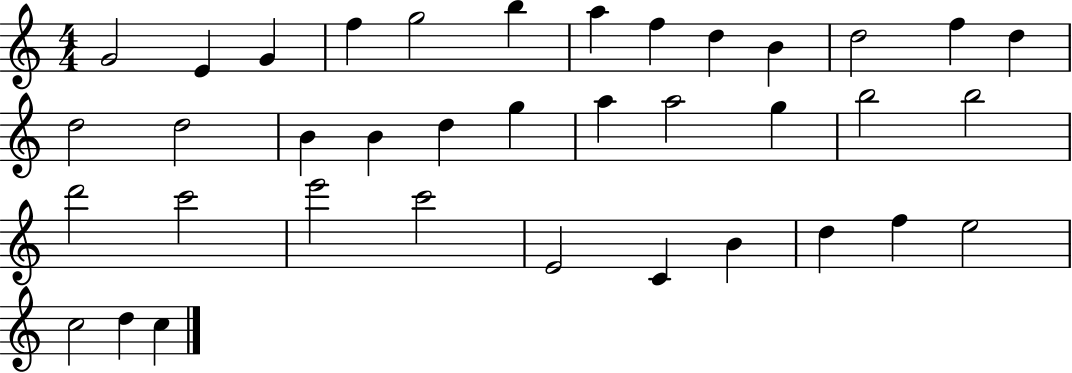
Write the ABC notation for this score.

X:1
T:
M:4/4
L:1/8
K:C
G4 E2 G2 | f2 g4 b2 | a2 f2 d2 B2 | d4 f2 d2 |
d4 d4 | B2 B2 d2 g2 | a2 a4 g2 | b4 b4 |
d'4 c'4 | e'4 c'4 | E4 C2 B2 | d2 f2 e4 |
c4 d2 c2 |]